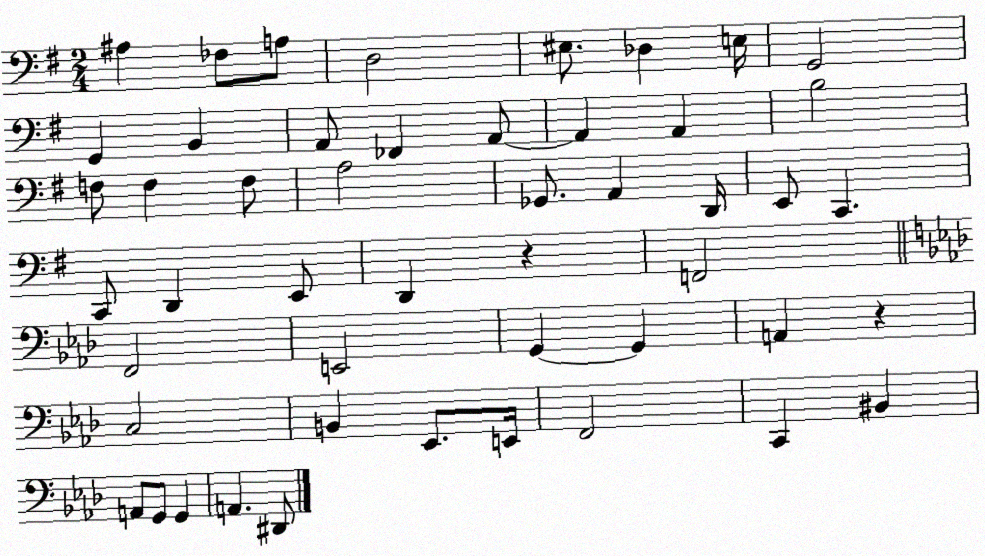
X:1
T:
M:2/4
L:1/8
K:G clef=bass
^A,2 _F, =A, | D,4 | ^E,3/2 _D,2 =E,/2 | G,,4 |
G,,2 B,,2 | A,, _F,,2 A,,- | A,,2 A,,2 | B,4 |
=F, =F,2 =F, | A,4 | _G,,3/2 A,,2 D,,/2 | E,, C,,3 |
C,, D,,2 E,, | D,,2 z2 | =F,,4 ||
K:Fm clef=bass
F,,4 | =E,,4 | G,,2- G,,2 | =A,,2 z2 |
C,4 | =B,,2 E,,3/2 =E,,/2 | F,,4 | C,,2 ^B,,2 |
=A,, G,, G,,2 | =A,,3 ^D,, |]